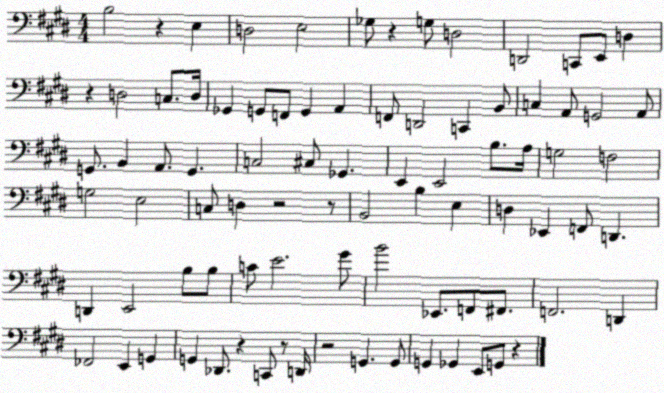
X:1
T:
M:4/4
L:1/8
K:E clef=bass
B,4 z2 E,2 | =D,4 E,4 | _G, z2 =G, =D,4 | =D,,4 =C,, E,, =D,2 |
z2 =D,4 =C,3/2 =D,/2 | _G,,2 =G,, =F,, =G,,2 A,,2 | =F,, =D,,4 =C,,2 B,, | =C,2 A,, =G,,4 A,, |
=G,,3/2 B,,2 A,,3/2 =G,,3 | =C,4 ^C, _G,,3 | E,,2 E,,4 B,3/2 A,/2 | =G,4 =F,4 |
=G,4 E,4 | =C, =D,2 z4 z | B,,4 B,2 E,2 | =D,2 _E,,2 =F,, =D,,3 |
=D,,2 E,,4 B, B, | =C E6 G | B4 _E,,3/2 =F,, ^F,,3/2 | =F,,6 =D,,2 |
_F,,4 E,,2 =G,,2 | =G,,2 _D,,3/2 z2 =C,, z =D,,/2 | z4 =G,,3 =G,, | =G,,2 _G,,2 E,, =G,, z2 |]